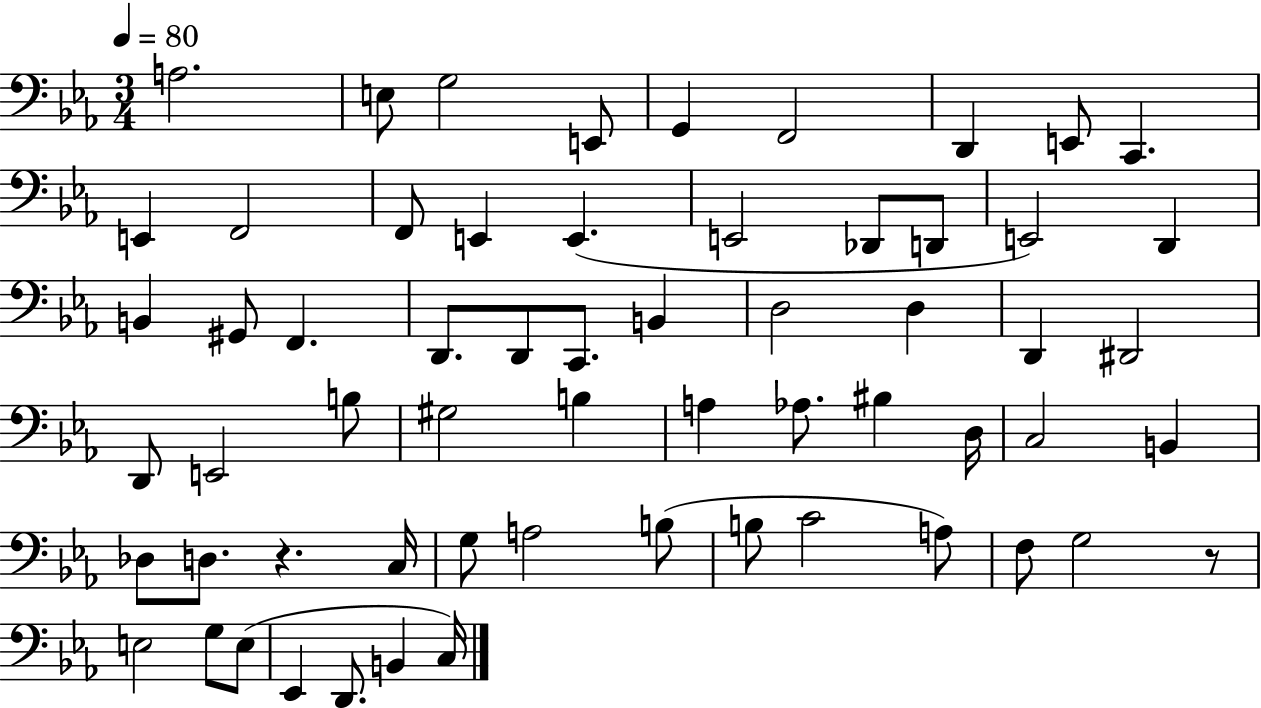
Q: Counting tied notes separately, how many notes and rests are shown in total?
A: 61